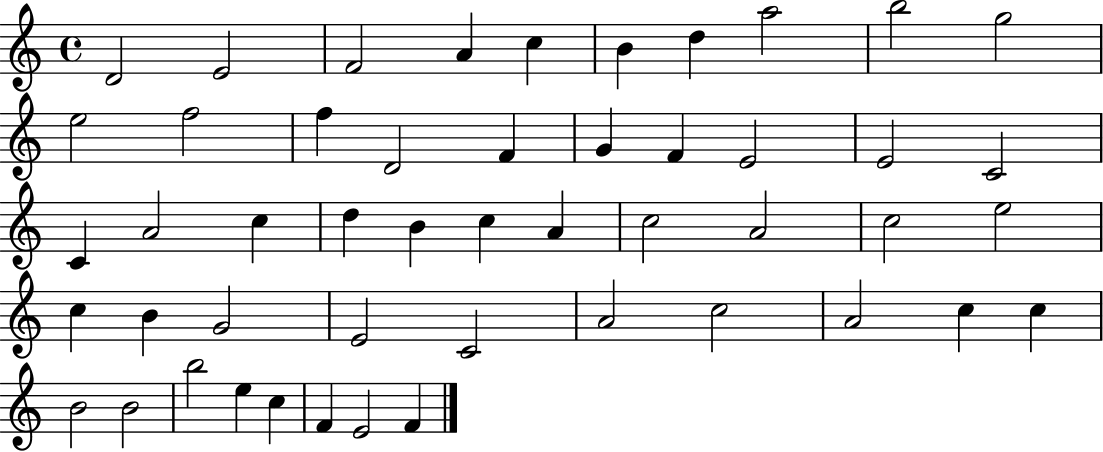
D4/h E4/h F4/h A4/q C5/q B4/q D5/q A5/h B5/h G5/h E5/h F5/h F5/q D4/h F4/q G4/q F4/q E4/h E4/h C4/h C4/q A4/h C5/q D5/q B4/q C5/q A4/q C5/h A4/h C5/h E5/h C5/q B4/q G4/h E4/h C4/h A4/h C5/h A4/h C5/q C5/q B4/h B4/h B5/h E5/q C5/q F4/q E4/h F4/q